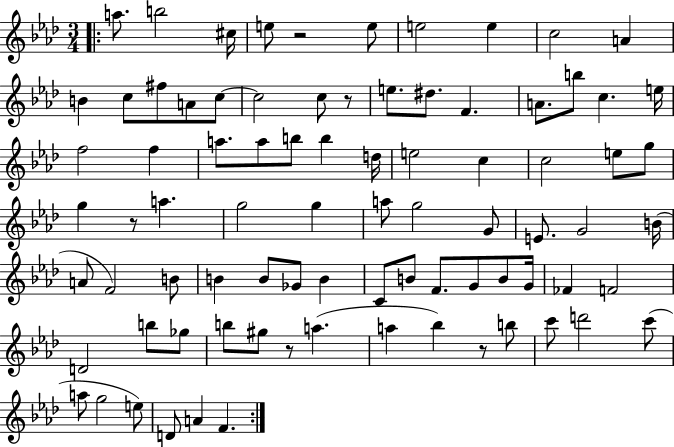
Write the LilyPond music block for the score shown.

{
  \clef treble
  \numericTimeSignature
  \time 3/4
  \key aes \major
  \repeat volta 2 { \bar ".|:" a''8. b''2 cis''16 | e''8 r2 e''8 | e''2 e''4 | c''2 a'4 | \break b'4 c''8 fis''8 a'8 c''8~ | c''2 c''8 r8 | e''8. dis''8. f'4. | a'8. b''8 c''4. e''16 | \break f''2 f''4 | a''8. a''8 b''8 b''4 d''16 | e''2 c''4 | c''2 e''8 g''8 | \break g''4 r8 a''4. | g''2 g''4 | a''8 g''2 g'8 | e'8. g'2 b'16( | \break a'8 f'2) b'8 | b'4 b'8 ges'8 b'4 | c'8 b'8 f'8. g'8 b'8 g'16 | fes'4 f'2 | \break d'2 b''8 ges''8 | b''8 gis''8 r8 a''4.( | a''4 bes''4) r8 b''8 | c'''8 d'''2 c'''8( | \break a''8 g''2 e''8) | d'8 a'4 f'4. | }
}